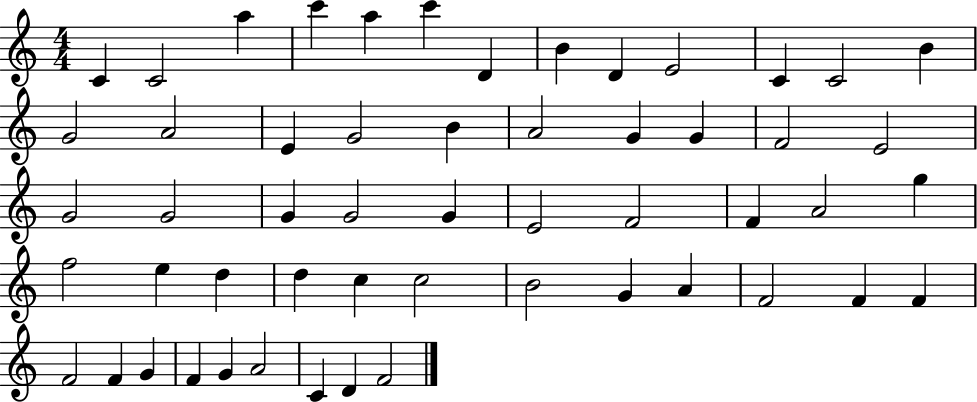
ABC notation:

X:1
T:
M:4/4
L:1/8
K:C
C2 C4 a2 | c'2 a2 c'2 D2 | B2 D2 E4 | C2 C4 B2 |
G4 A4 | E2 G4 B2 | A4 G2 G2 | F4 E4 |
G4 G4 | G2 G4 G2 | E4 F4 | F2 A4 g2 |
f4 e2 d2 | d2 c2 c4 | B4 G2 A2 | F4 F2 F2 |
F4 F2 G2 | F2 G2 A4 | C2 D2 F4 |]